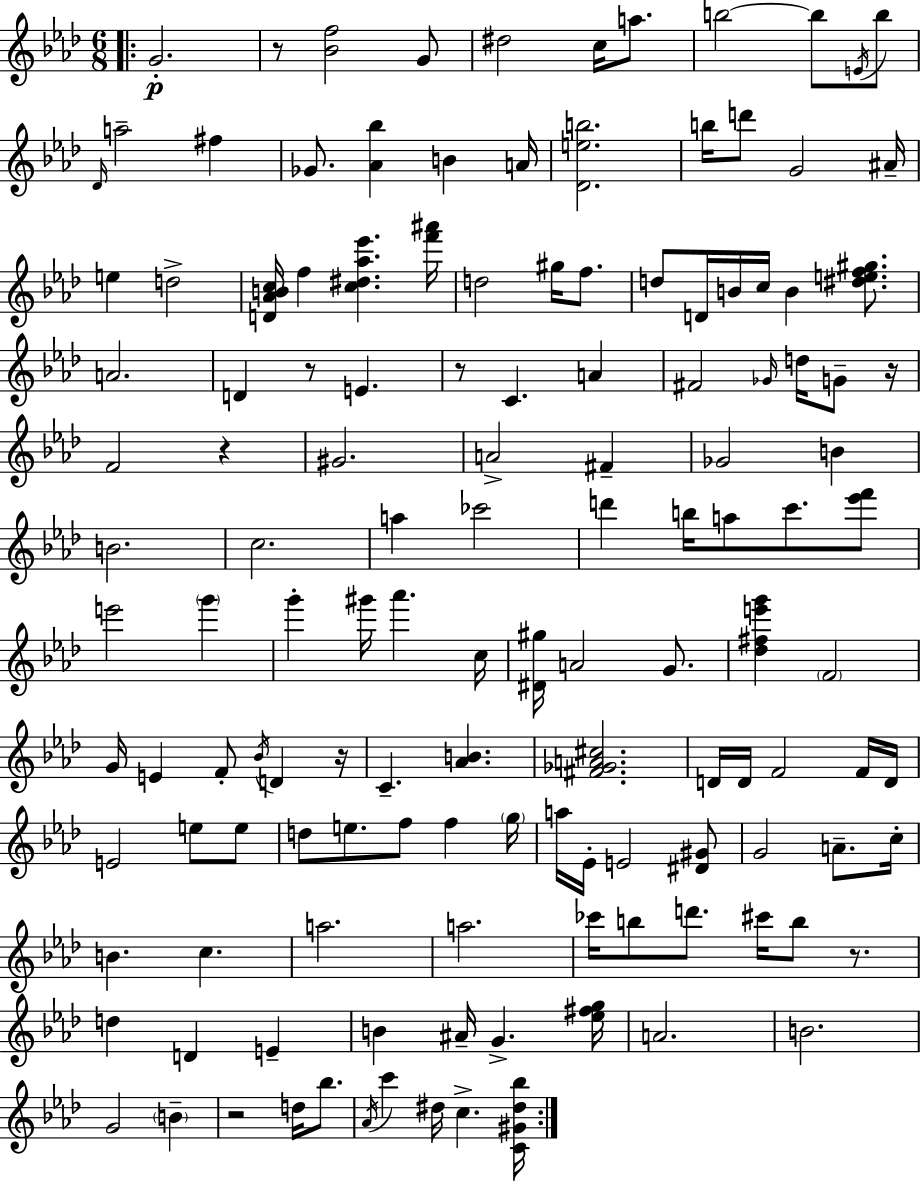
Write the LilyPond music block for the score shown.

{
  \clef treble
  \numericTimeSignature
  \time 6/8
  \key f \minor
  \repeat volta 2 { \bar ".|:" g'2.-.\p | r8 <bes' f''>2 g'8 | dis''2 c''16 a''8. | b''2~ b''8 \acciaccatura { e'16 } b''8 | \break \grace { des'16 } a''2-- fis''4 | ges'8. <aes' bes''>4 b'4 a'16 | <des' e'' b''>2. | b''16 d'''8 g'2 ais'16-- | \break e''4 d''2-> | <d' aes' b' c''>16 f''4 <c'' dis'' aes'' ees'''>4. <f''' ais'''>16 | d''2 gis''16 f''8. | d''8 d'16 b'16 c''16 b'4 <dis'' e'' f'' gis''>8. | \break a'2. | d'4 r8 e'4. | r8 c'4. a'4 | fis'2 \grace { ges'16 } d''16 g'8-- r16 | \break f'2 r4 | gis'2. | a'2-> fis'4-- | ges'2 b'4 | \break b'2. | c''2. | a''4 ces'''2 | d'''4 b''16 a''8 c'''8. <ees''' f'''>8 | \break e'''2 \parenthesize g'''4 | g'''4-. gis'''16 aes'''4. c''16 | <dis' gis''>16 a'2 g'8. | <des'' fis'' e''' g'''>4 \parenthesize f'2 | \break g'16 e'4 f'8-. \acciaccatura { bes'16 } d'4 r16 | c'4.-- <aes' b'>4. | <fis' ges' a' cis''>2. | d'16 d'16 f'2 f'16 d'16 | \break e'2 e''8 e''8 | d''8 e''8. f''8 f''4 \parenthesize g''16 | a''16 ees'16-. e'2 <dis' gis'>8 | g'2 a'8.-- c''16-. | \break b'4. c''4. | a''2. | a''2. | ces'''16 b''8 d'''8. cis'''16 b''8 r8. | \break d''4 d'4 e'4-- | b'4 ais'16-- g'4.-> <ees'' fis'' g''>16 | a'2. | b'2. | \break g'2 \parenthesize b'4-- | r2 d''16 bes''8. | \acciaccatura { aes'16 } c'''4 dis''16 c''4.-> <c' gis' dis'' bes''>16 | }
}